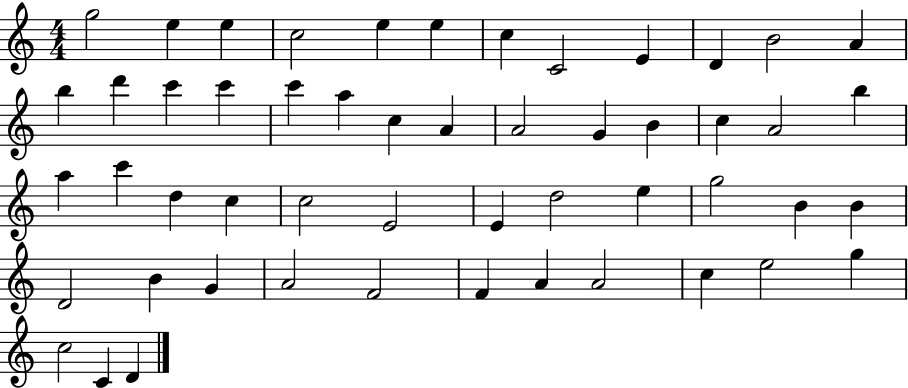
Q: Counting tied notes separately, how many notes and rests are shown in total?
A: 52